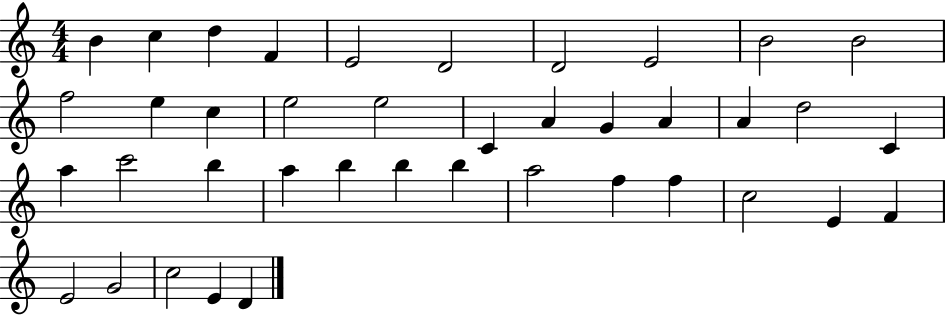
B4/q C5/q D5/q F4/q E4/h D4/h D4/h E4/h B4/h B4/h F5/h E5/q C5/q E5/h E5/h C4/q A4/q G4/q A4/q A4/q D5/h C4/q A5/q C6/h B5/q A5/q B5/q B5/q B5/q A5/h F5/q F5/q C5/h E4/q F4/q E4/h G4/h C5/h E4/q D4/q